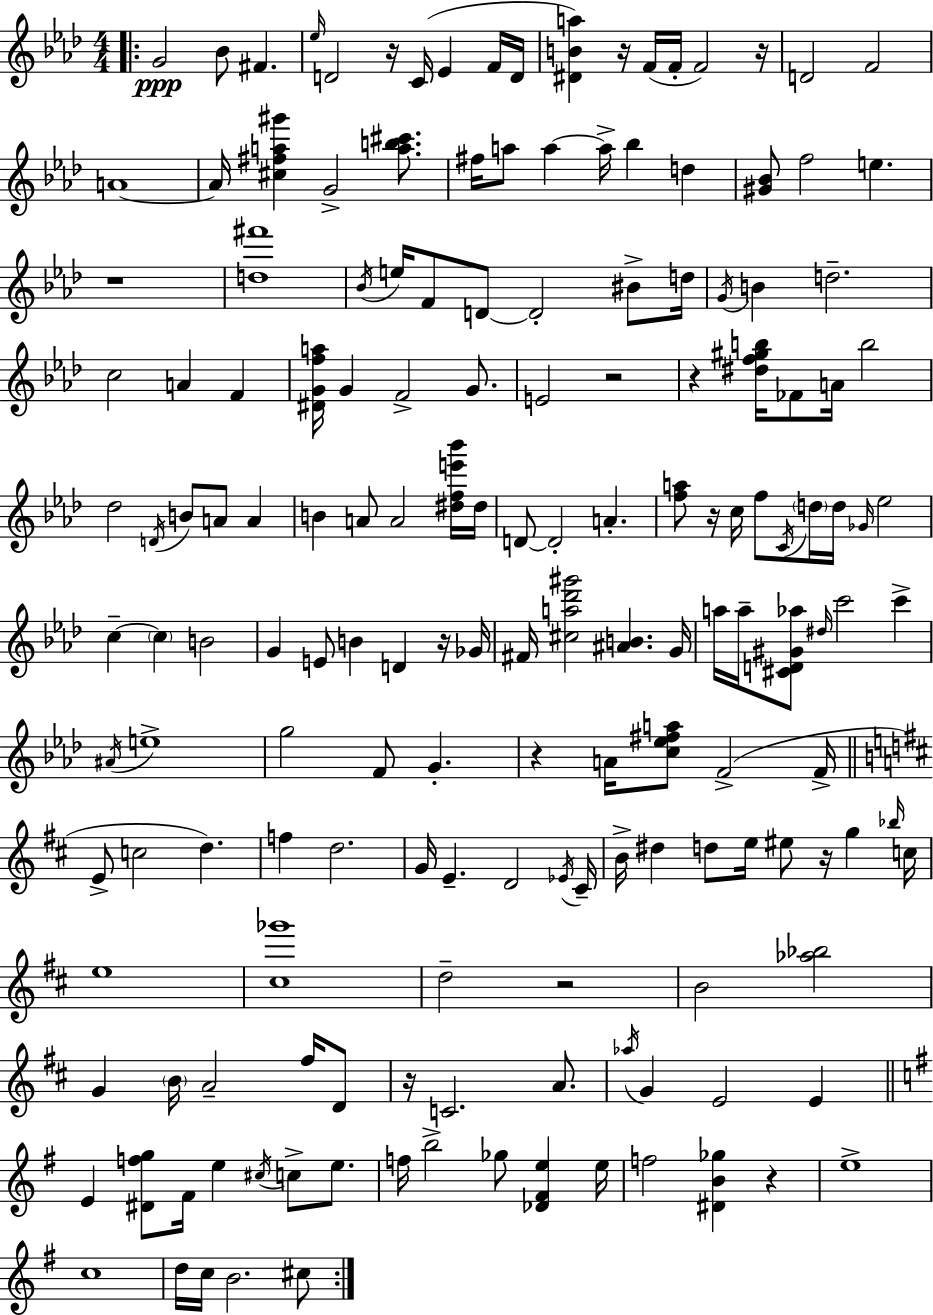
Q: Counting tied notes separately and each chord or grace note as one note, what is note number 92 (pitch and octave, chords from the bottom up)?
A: A#4